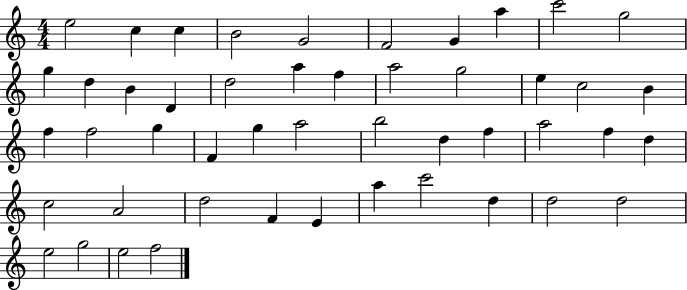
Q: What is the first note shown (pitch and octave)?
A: E5